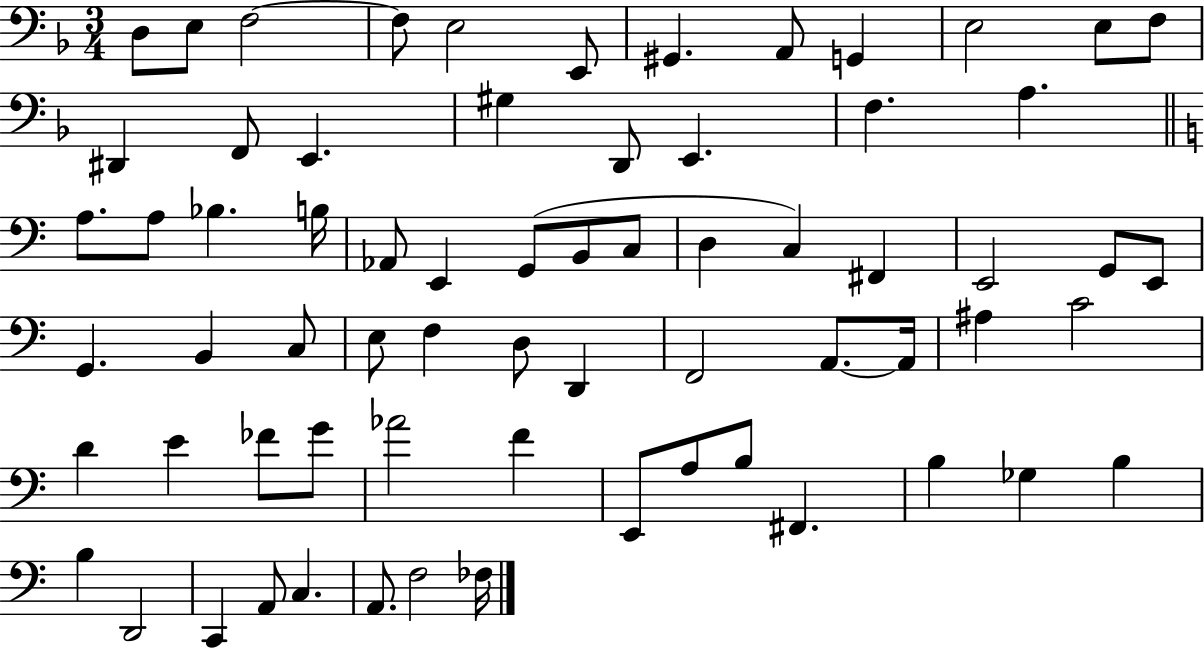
X:1
T:
M:3/4
L:1/8
K:F clef=bass
D, E, F,4- | F, E,4 E,, | ^G,,3 A,, =G,,2 | E,4 E, F, |
^D,,2 F,, E,,3 | ^G,2 D,, E,,3 | F,3 A,3 ||
K:C clef=bass
A,3/2 A, _B,3 =B,/2 | _A,, E,,2 (G,, B,, C, | D,2 C,2) ^F,,2 | E,,4 G,, E,, |
G,,3 B,,2 C, | E, F,2 D, D,,2 | F,,4 A,,3/2- A,,/2 | ^A,2 C4 |
D2 E2 _F G | _A4 F2 | E,, A, B, ^F,,3 | B,2 _G,2 B,2 |
B,2 D,,4 | C,,2 A,, C,3 | A,,3/2 F,4 _F,/2 |]